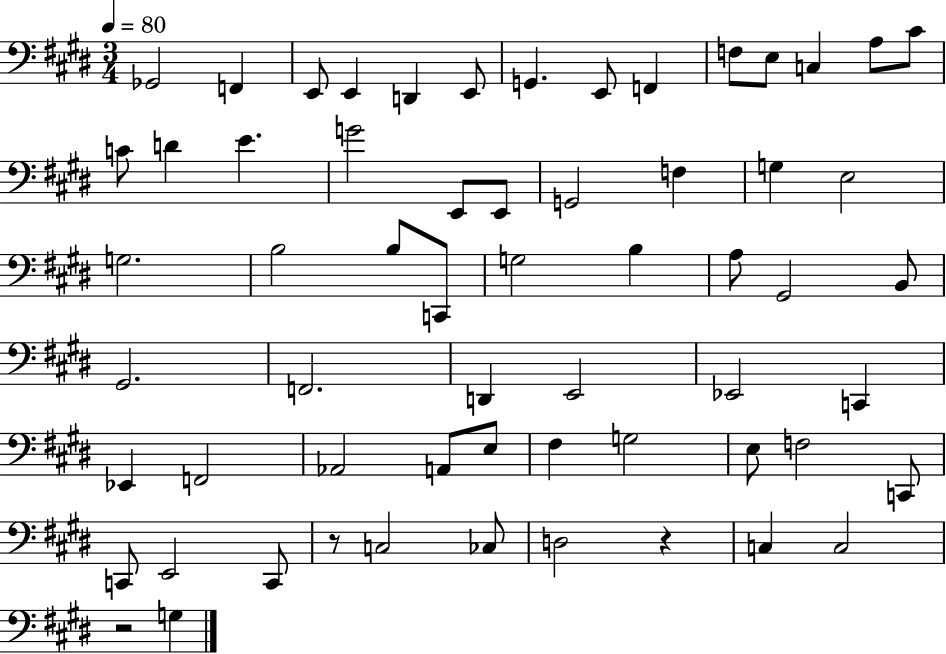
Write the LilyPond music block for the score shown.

{
  \clef bass
  \numericTimeSignature
  \time 3/4
  \key e \major
  \tempo 4 = 80
  ges,2 f,4 | e,8 e,4 d,4 e,8 | g,4. e,8 f,4 | f8 e8 c4 a8 cis'8 | \break c'8 d'4 e'4. | g'2 e,8 e,8 | g,2 f4 | g4 e2 | \break g2. | b2 b8 c,8 | g2 b4 | a8 gis,2 b,8 | \break gis,2. | f,2. | d,4 e,2 | ees,2 c,4 | \break ees,4 f,2 | aes,2 a,8 e8 | fis4 g2 | e8 f2 c,8 | \break c,8 e,2 c,8 | r8 c2 ces8 | d2 r4 | c4 c2 | \break r2 g4 | \bar "|."
}